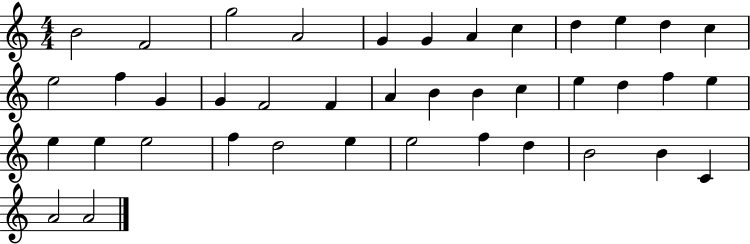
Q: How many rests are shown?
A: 0